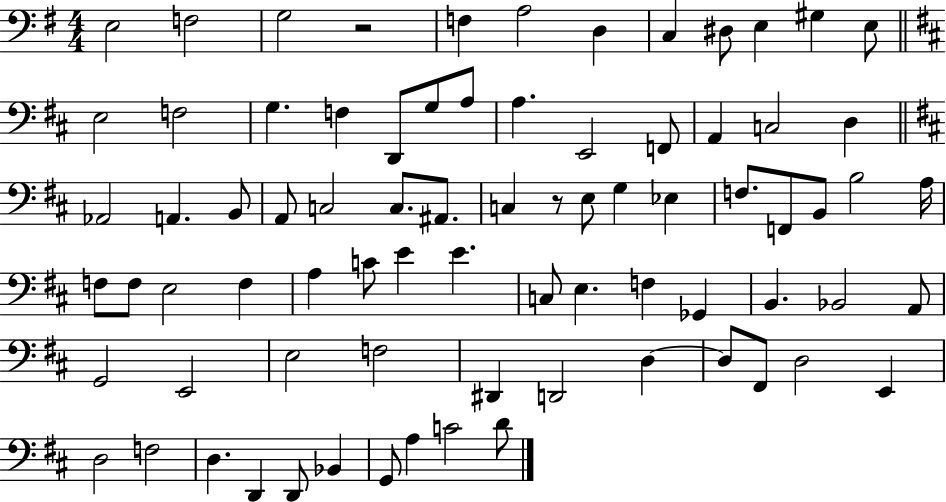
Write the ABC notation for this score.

X:1
T:
M:4/4
L:1/8
K:G clef=bass
E,4 =F,4 | G,4 z4 | =F,2 A,4 D,2 | C,2 ^D, E,2 ^G,2 E, ||
K:D clef=bass
E,4 =F,4 | G,3 =F,2 D,, G, A, | A,3 E,,4 =F,, | A,,2 =C,4 D,2 ||
K:D clef=bass
_A,,4 =A,,3 B,, | A,, =C,4 =C,3/2 ^A,,3/2 | =C,2 z E, G,2 _E,2 | =F,3/2 =F,, B,, B,4 A,/2 |
=F, =F, E,4 =F,2 | A,2 =C E2 E3 | =C, E,3 =F,2 _G,,2 | B,,3 _B,,4 A,, |
G,,4 E,,4 | E,4 =F,4 | ^D,,2 =D,,4 =D,2- | D, F,, D,4 E,,2 |
D,4 =F,4 | D,3 D,,2 D,, _B,,2 | G,, A,2 =C4 D |]